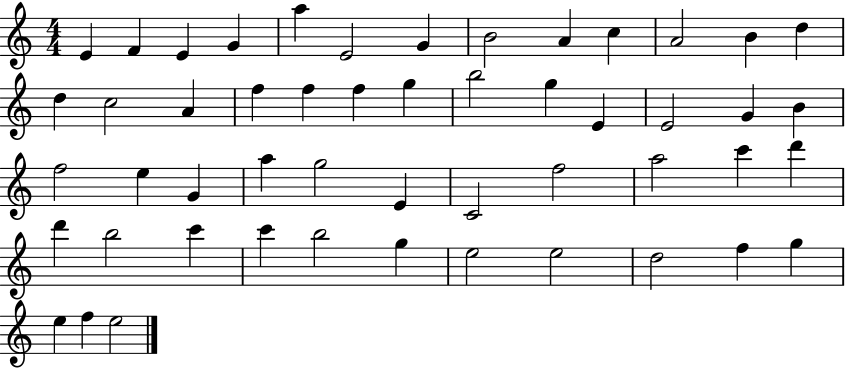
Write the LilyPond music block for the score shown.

{
  \clef treble
  \numericTimeSignature
  \time 4/4
  \key c \major
  e'4 f'4 e'4 g'4 | a''4 e'2 g'4 | b'2 a'4 c''4 | a'2 b'4 d''4 | \break d''4 c''2 a'4 | f''4 f''4 f''4 g''4 | b''2 g''4 e'4 | e'2 g'4 b'4 | \break f''2 e''4 g'4 | a''4 g''2 e'4 | c'2 f''2 | a''2 c'''4 d'''4 | \break d'''4 b''2 c'''4 | c'''4 b''2 g''4 | e''2 e''2 | d''2 f''4 g''4 | \break e''4 f''4 e''2 | \bar "|."
}